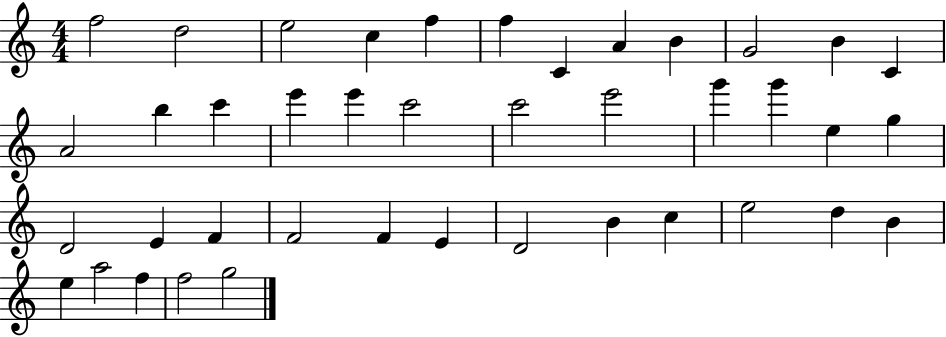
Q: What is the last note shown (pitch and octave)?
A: G5